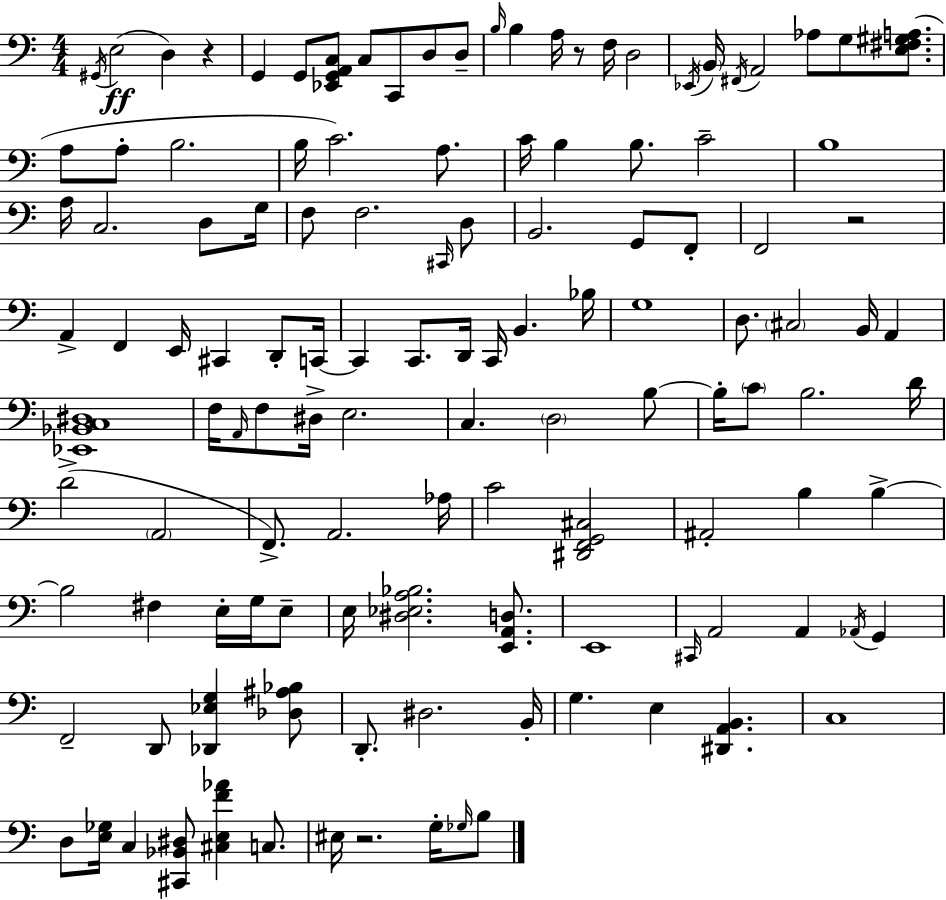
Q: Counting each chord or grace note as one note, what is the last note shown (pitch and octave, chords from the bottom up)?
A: B3